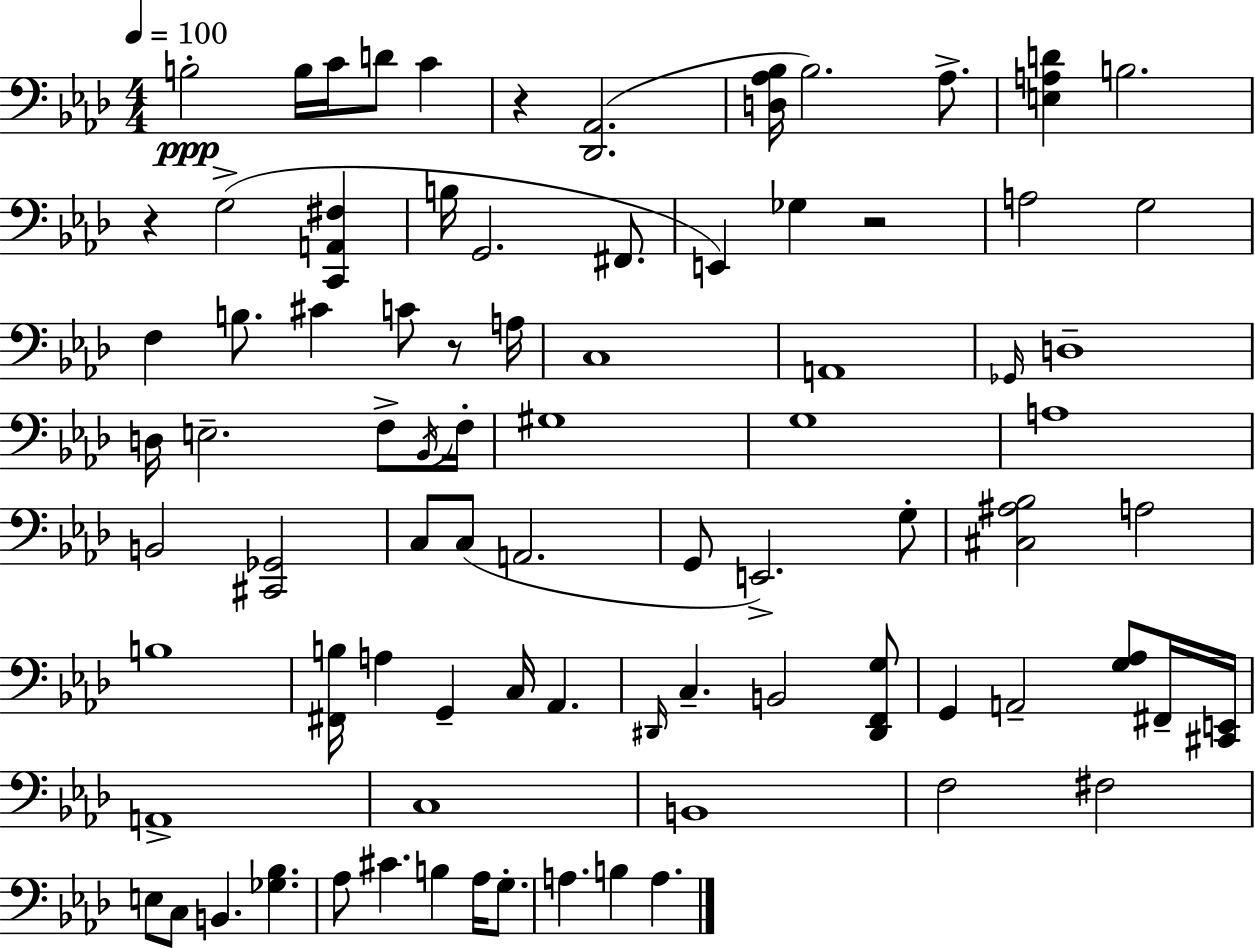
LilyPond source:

{
  \clef bass
  \numericTimeSignature
  \time 4/4
  \key aes \major
  \tempo 4 = 100
  b2-.\ppp b16 c'16 d'8 c'4 | r4 <des, aes,>2.( | <d aes bes>16 bes2.) aes8.-> | <e a d'>4 b2. | \break r4 g2->( <c, a, fis>4 | b16 g,2. fis,8. | e,4) ges4 r2 | a2 g2 | \break f4 b8. cis'4 c'8 r8 a16 | c1 | a,1 | \grace { ges,16 } d1-- | \break d16 e2.-- f8-> \acciaccatura { bes,16 } f16-. | gis1 | g1 | a1 | \break b,2 <cis, ges,>2 | c8 c8( a,2. | g,8 e,2.->) g8-. | <cis ais bes>2 a2 | \break b1 | <fis, b>16 a4 g,4-- c16 aes,4. | \grace { dis,16 } c4.-- b,2 <dis, f, g>8 | g,4 a,2-- <g aes>8 fis,16-- <cis, e,>16 | \break a,1-> | c1 | b,1 | f2 fis2 | \break e8 c8 b,4. <ges bes>4. | aes8 cis'4. b4 aes16 g8.-. | a4. b4 a4. | \bar "|."
}